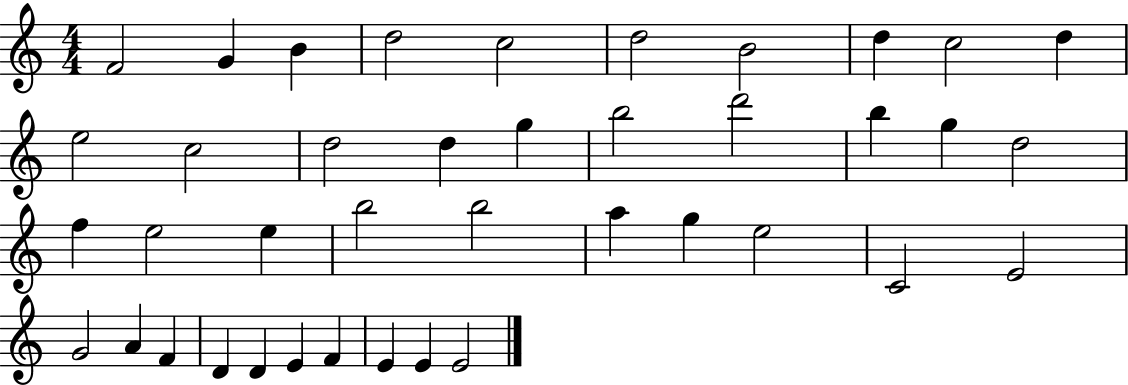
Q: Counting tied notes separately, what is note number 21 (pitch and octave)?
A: F5